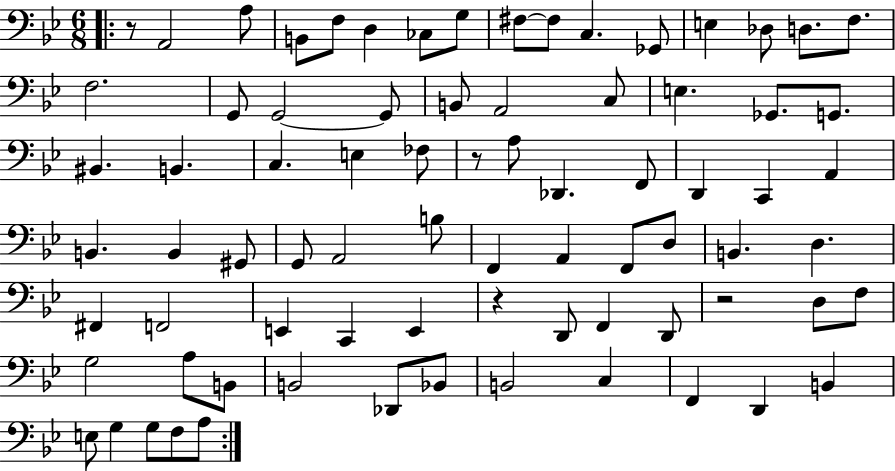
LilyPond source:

{
  \clef bass
  \numericTimeSignature
  \time 6/8
  \key bes \major
  \repeat volta 2 { \bar ".|:" r8 a,2 a8 | b,8 f8 d4 ces8 g8 | fis8~ fis8 c4. ges,8 | e4 des8 d8. f8. | \break f2. | g,8 g,2~ g,8 | b,8 a,2 c8 | e4. ges,8. g,8. | \break bis,4. b,4. | c4. e4 fes8 | r8 a8 des,4. f,8 | d,4 c,4 a,4 | \break b,4. b,4 gis,8 | g,8 a,2 b8 | f,4 a,4 f,8 d8 | b,4. d4. | \break fis,4 f,2 | e,4 c,4 e,4 | r4 d,8 f,4 d,8 | r2 d8 f8 | \break g2 a8 b,8 | b,2 des,8 bes,8 | b,2 c4 | f,4 d,4 b,4 | \break e8 g4 g8 f8 a8 | }
}